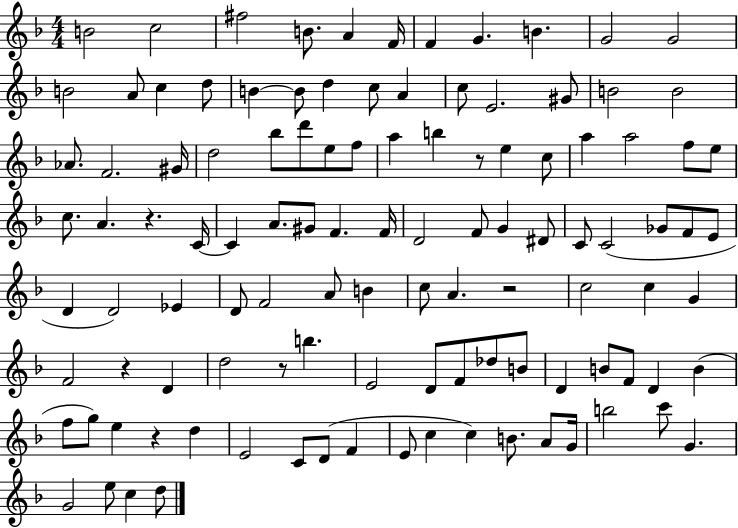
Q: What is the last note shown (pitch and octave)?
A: D5